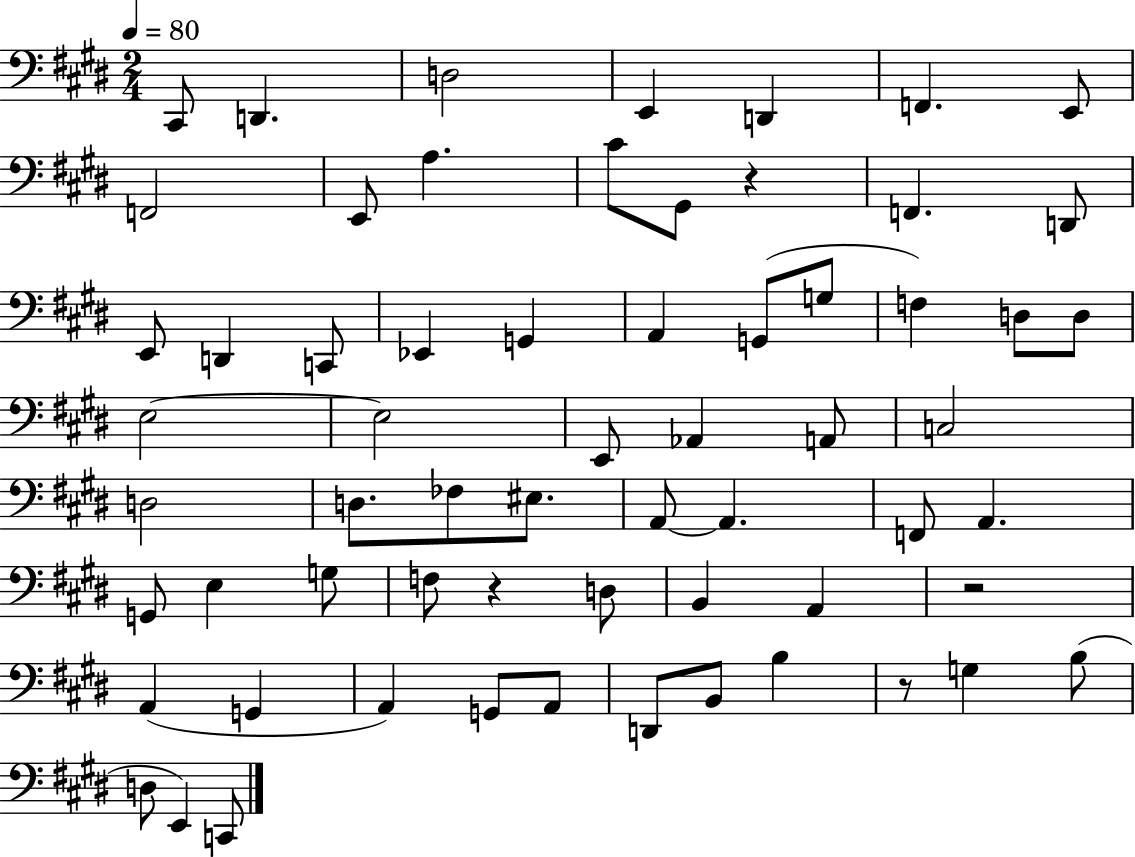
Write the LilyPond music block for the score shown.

{
  \clef bass
  \numericTimeSignature
  \time 2/4
  \key e \major
  \tempo 4 = 80
  cis,8 d,4. | d2 | e,4 d,4 | f,4. e,8 | \break f,2 | e,8 a4. | cis'8 gis,8 r4 | f,4. d,8 | \break e,8 d,4 c,8 | ees,4 g,4 | a,4 g,8( g8 | f4) d8 d8 | \break e2~ | e2 | e,8 aes,4 a,8 | c2 | \break d2 | d8. fes8 eis8. | a,8~ a,4. | f,8 a,4. | \break g,8 e4 g8 | f8 r4 d8 | b,4 a,4 | r2 | \break a,4( g,4 | a,4) g,8 a,8 | d,8 b,8 b4 | r8 g4 b8( | \break d8 e,4) c,8 | \bar "|."
}